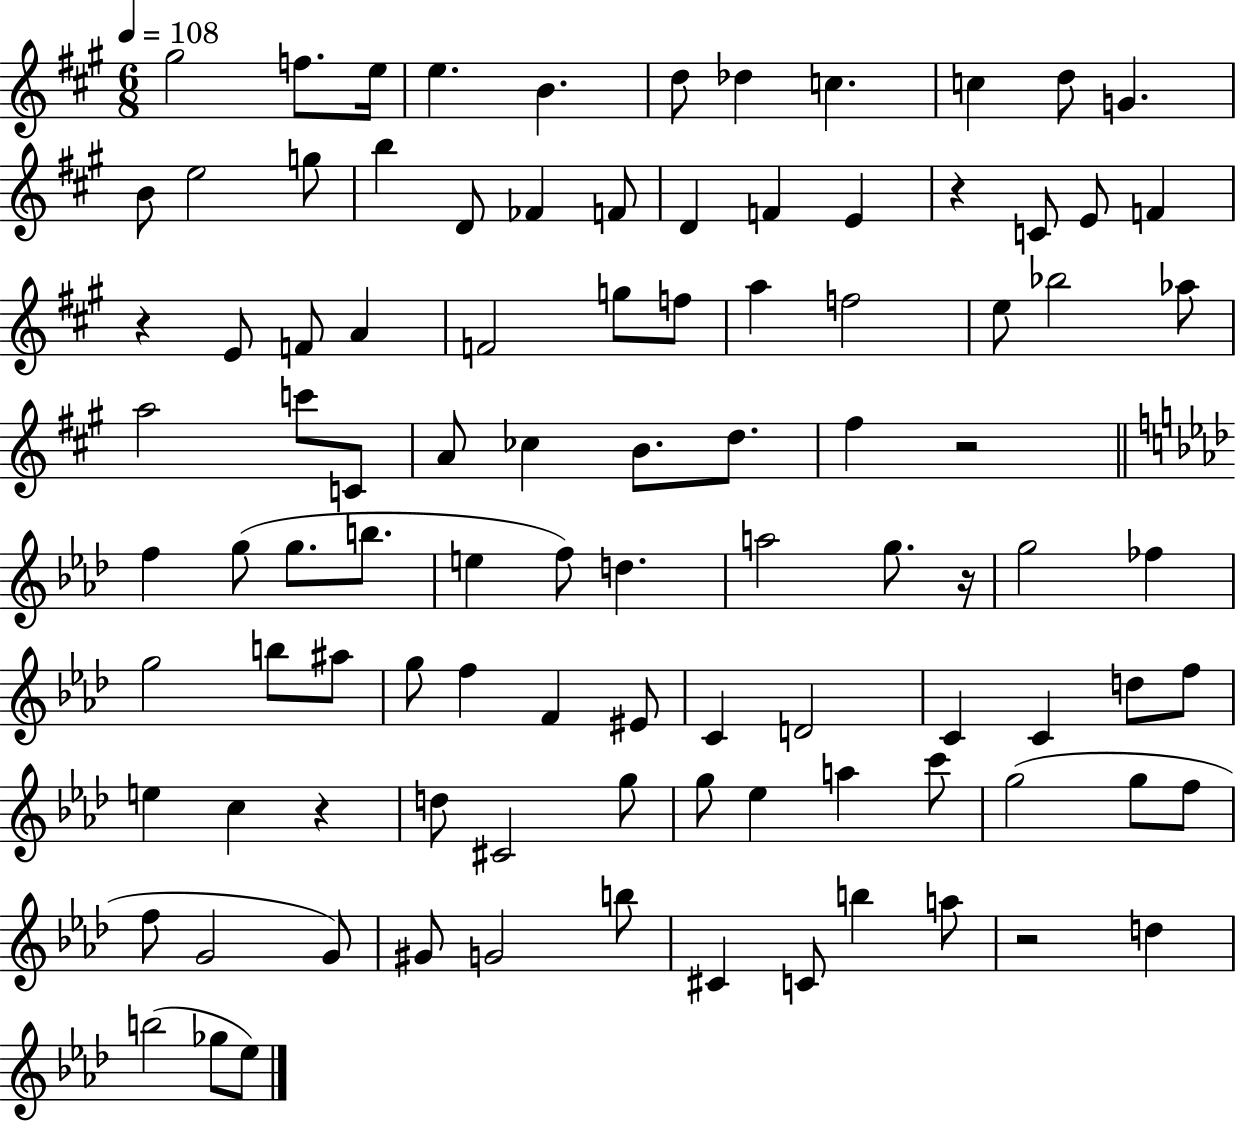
X:1
T:
M:6/8
L:1/8
Q:1/4=108
K:A
g4 =f3/2 e/2 | e3 B3 | d _d2 =c3 | =c2 d =G3 |
B e4 =g | b2 D _F2 =F | D2 =F2 E2 | z2 =C E =F2 |
z2 E =F A2 | =F4 =g =f | a2 =f4 | e _b4 _a |
a4 =c' =C | A _c2 B3/2 d3/2 | f2 z4 ||
K:Ab
f2 (g g3/2 =b3/2 | =e2 f) =d3 | =a4 g3/2 z/2 | g4 _f2 |
g4 =b ^a | g f2 F2 ^E | C2 =D4 | C2 C2 =d f |
=e2 c2 z2 | =d ^C4 g | g e2 =a2 c' | (g4 g f |
f G4 G) | ^G =G4 =b | ^C2 =C =b2 =a | z4 =d2 |
(=b4 _g e) |]